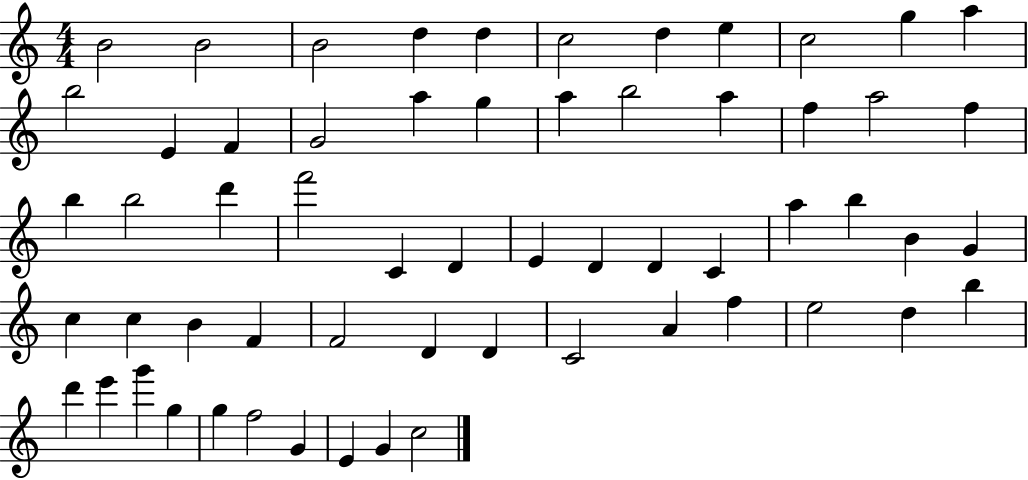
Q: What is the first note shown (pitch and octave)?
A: B4